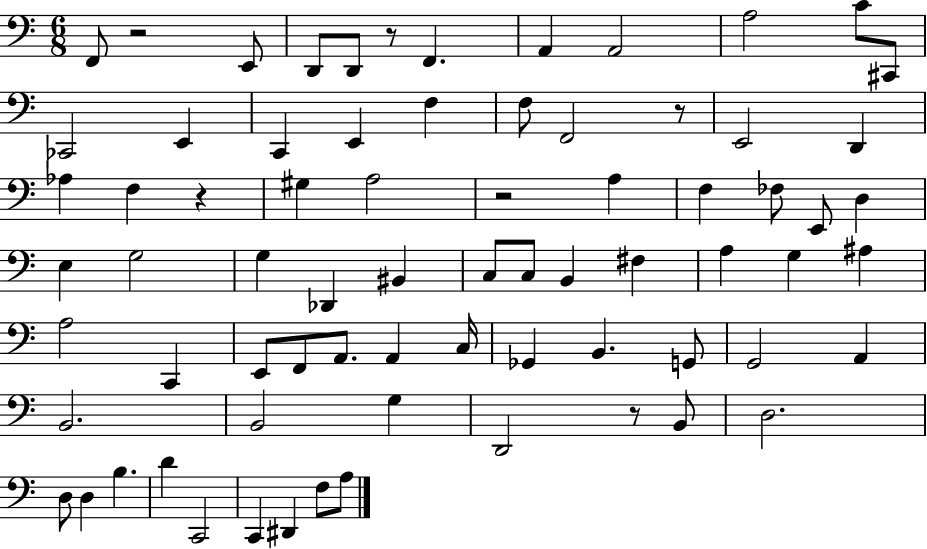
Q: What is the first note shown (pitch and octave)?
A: F2